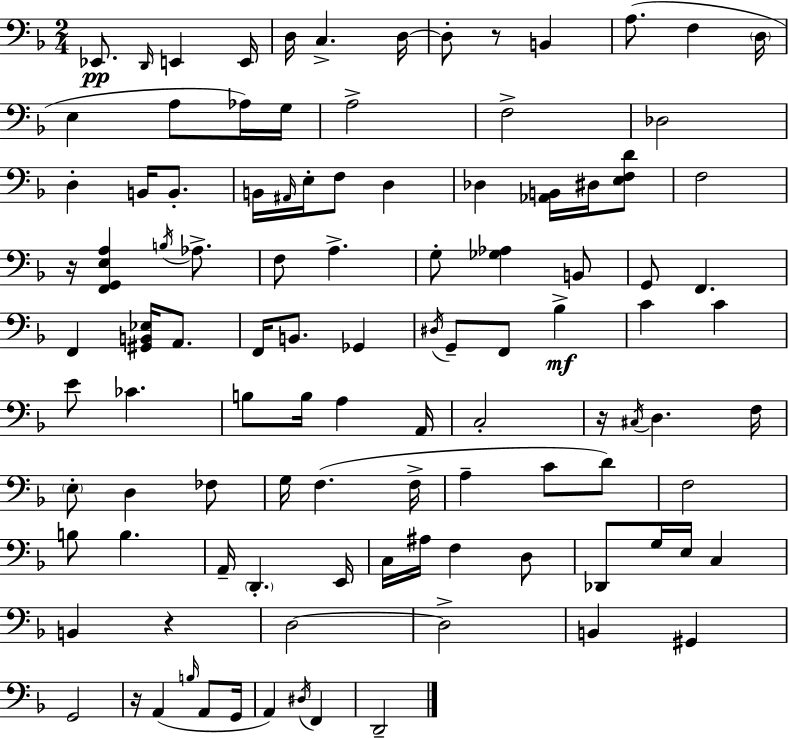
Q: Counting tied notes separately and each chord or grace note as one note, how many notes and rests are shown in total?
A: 106